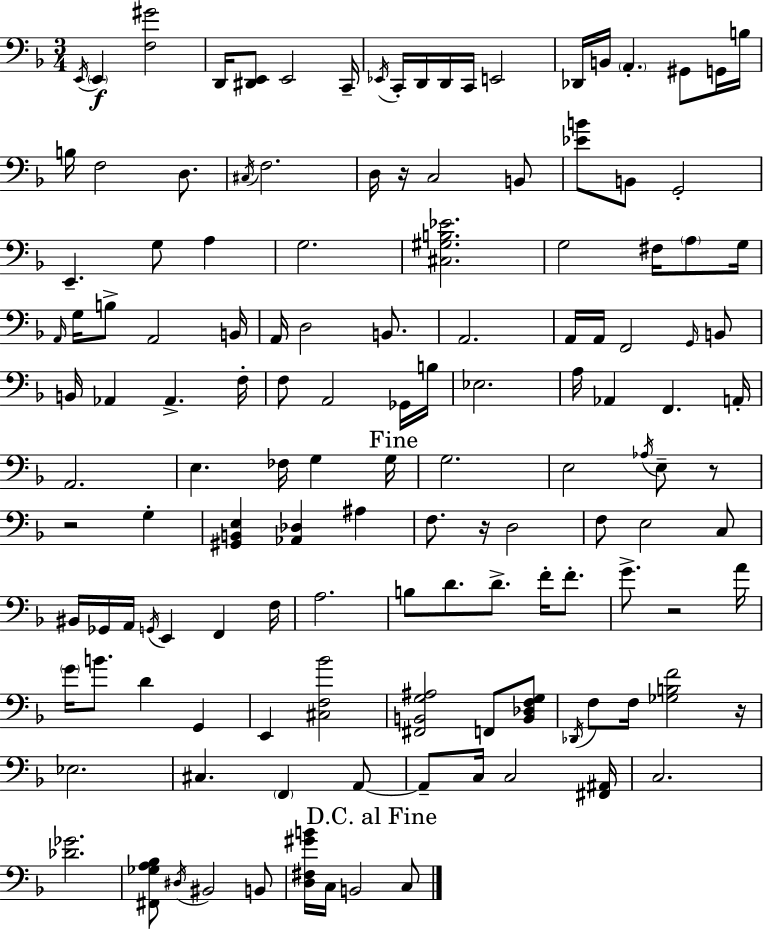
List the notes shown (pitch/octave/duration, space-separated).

{E2/s} E2/q [F3,G#4]/h D2/s [D#2,E2]/e E2/h C2/s {Eb2/s} C2/s D2/s D2/s C2/s E2/h Db2/s B2/s A2/q. G#2/e G2/s B3/s B3/s F3/h D3/e. {C#3/s} F3/h. D3/s R/s C3/h B2/e [Eb4,B4]/e B2/e G2/h E2/q. G3/e A3/q G3/h. [C#3,G#3,B3,Eb4]/h. G3/h F#3/s A3/e G3/s {A2/s} G3/s B3/e A2/h B2/s A2/s D3/h B2/e. A2/h. A2/s A2/s F2/h {G2/s} B2/e B2/s Ab2/q Ab2/q. F3/s F3/e A2/h Gb2/s B3/s Eb3/h. A3/s Ab2/q F2/q. A2/s A2/h. E3/q. Fb3/s G3/q G3/s G3/h. E3/h {Ab3/s} E3/e R/e R/h G3/q [G#2,B2,E3]/q [Ab2,Db3]/q A#3/q F3/e. R/s D3/h F3/e E3/h C3/e B#2/s Gb2/s A2/s {G2/s} E2/q F2/q F3/s A3/h. B3/e D4/e. D4/e. F4/s F4/e. G4/e. R/h A4/s G4/s B4/e. D4/q G2/q E2/q [C#3,F3,Bb4]/h [F#2,B2,G3,A#3]/h F2/e [B2,Db3,F3,G3]/e {Db2/s} F3/e F3/s [Gb3,B3,F4]/h R/s Eb3/h. C#3/q. F2/q A2/e A2/e C3/s C3/h [F#2,A#2]/s C3/h. [Db4,Gb4]/h. [F#2,Gb3,A3,Bb3]/e {D#3/s} B#2/h B2/e [D3,F#3,G#4,B4]/s C3/s B2/h C3/e